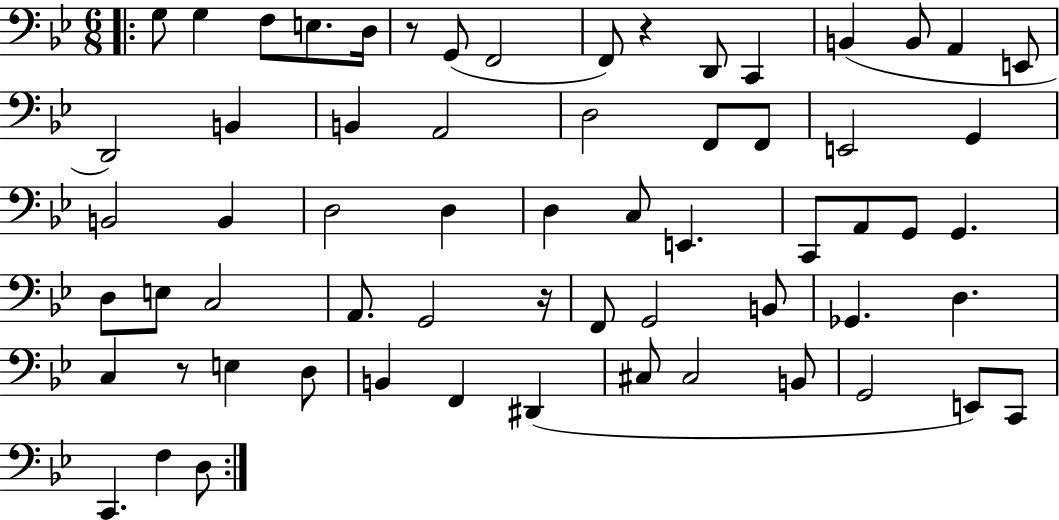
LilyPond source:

{
  \clef bass
  \numericTimeSignature
  \time 6/8
  \key bes \major
  \repeat volta 2 { \bar ".|:" g8 g4 f8 e8. d16 | r8 g,8( f,2 | f,8) r4 d,8 c,4 | b,4( b,8 a,4 e,8 | \break d,2) b,4 | b,4 a,2 | d2 f,8 f,8 | e,2 g,4 | \break b,2 b,4 | d2 d4 | d4 c8 e,4. | c,8 a,8 g,8 g,4. | \break d8 e8 c2 | a,8. g,2 r16 | f,8 g,2 b,8 | ges,4. d4. | \break c4 r8 e4 d8 | b,4 f,4 dis,4( | cis8 cis2 b,8 | g,2 e,8) c,8 | \break c,4. f4 d8 | }
}